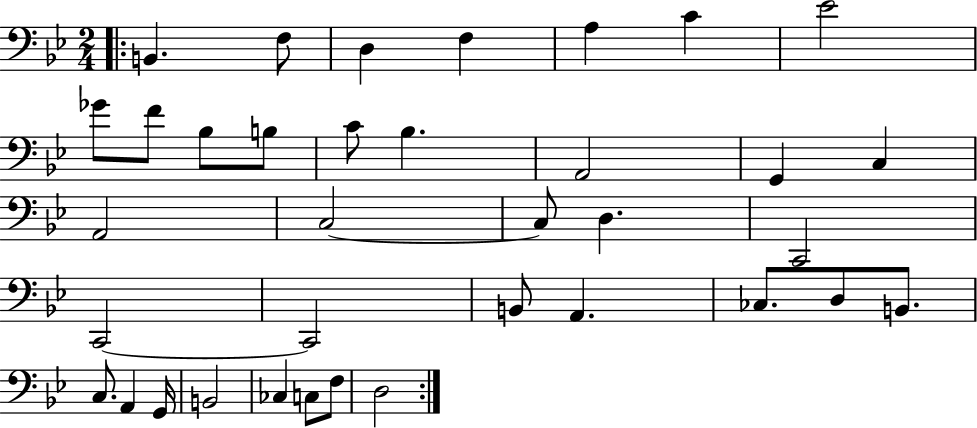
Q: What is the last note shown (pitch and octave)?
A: D3